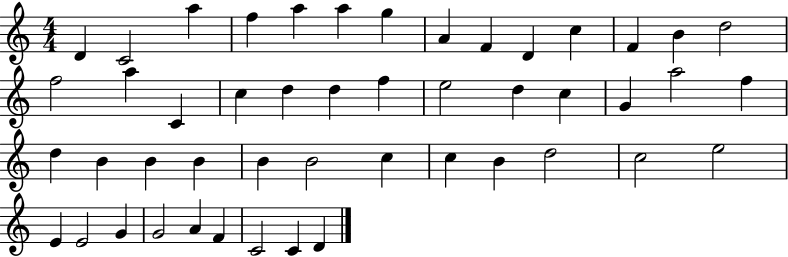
D4/q C4/h A5/q F5/q A5/q A5/q G5/q A4/q F4/q D4/q C5/q F4/q B4/q D5/h F5/h A5/q C4/q C5/q D5/q D5/q F5/q E5/h D5/q C5/q G4/q A5/h F5/q D5/q B4/q B4/q B4/q B4/q B4/h C5/q C5/q B4/q D5/h C5/h E5/h E4/q E4/h G4/q G4/h A4/q F4/q C4/h C4/q D4/q